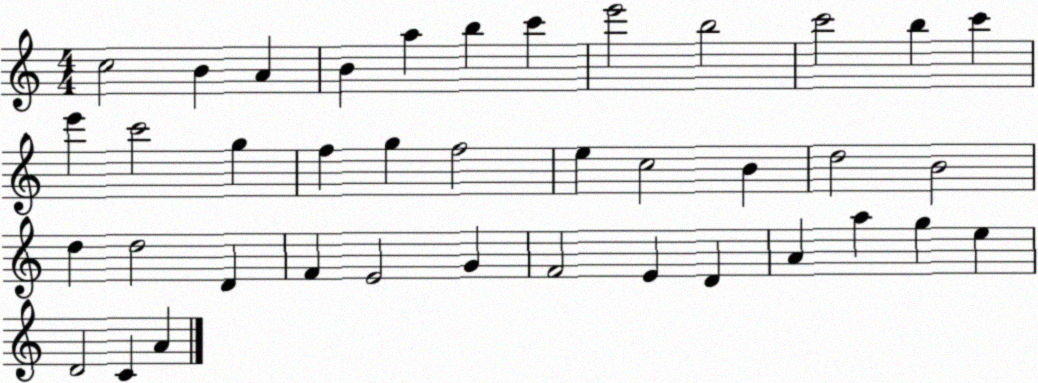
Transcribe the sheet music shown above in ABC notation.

X:1
T:
M:4/4
L:1/8
K:C
c4 B2 A2 | B2 a2 b2 c'2 | e'4 b4 | c'4 b2 c'2 |
e'2 c'4 g2 | f2 g2 f4 | e2 c4 B2 | d4 B4 |
d2 d4 D2 | F2 E4 G2 | F4 E2 D2 | A2 a2 g2 e2 |
D4 C2 A2 |]